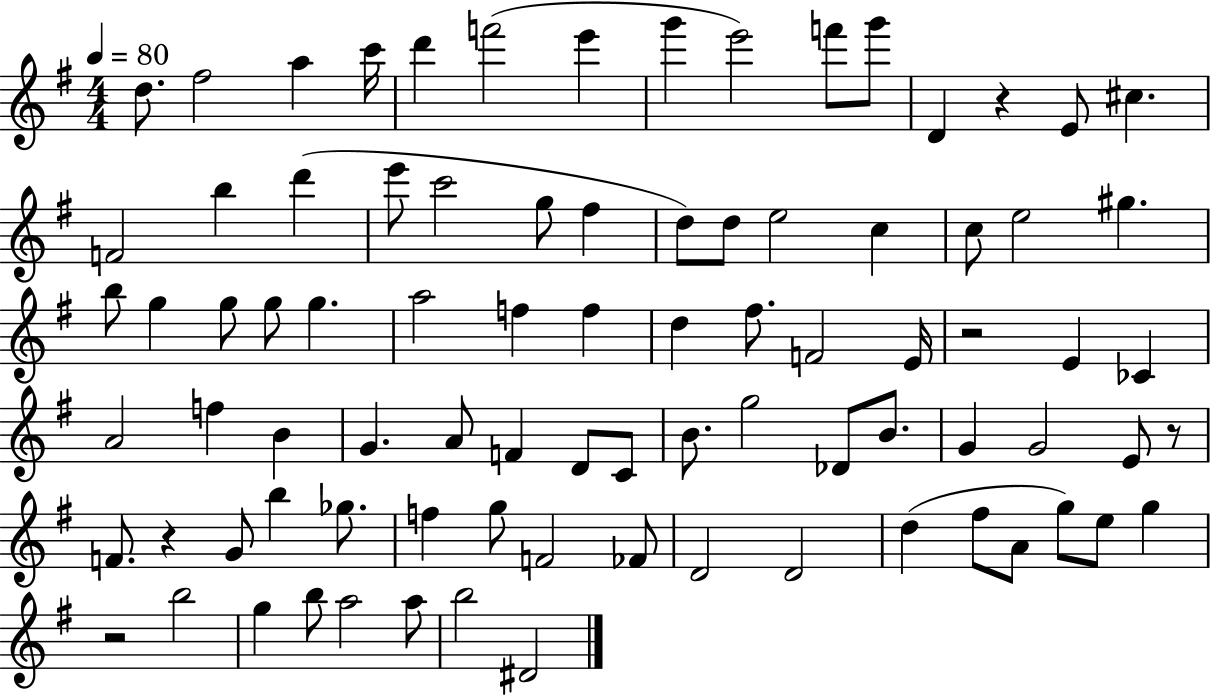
X:1
T:
M:4/4
L:1/8
Q:1/4=80
K:G
d3/2 f4 a2 c'/2 | d'2 (=f'4 e'2 | g'2 e'4) =f' g' | D2 z2 E ^c3 |
=F4 b2 (d'2 | e' c'4 g f2 | d) d e4 c2 | c e4 ^g3 |
b g2 g g g3 | a4 =f2 =f2 | d2 f3/2 =F4 E/2 | z4 E2 _C2 |
A4 =f2 B2 | G3 A =F2 D C | B3/2 g4 _D B3/2 | G2 G4 E z |
=F3/2 z2 G b2 _g3/2 | =f2 g =F4 _F | D4 D4 | (d2 f A g) e g2 |
z4 b4 | g2 b a4 a | b4 ^D4 |]